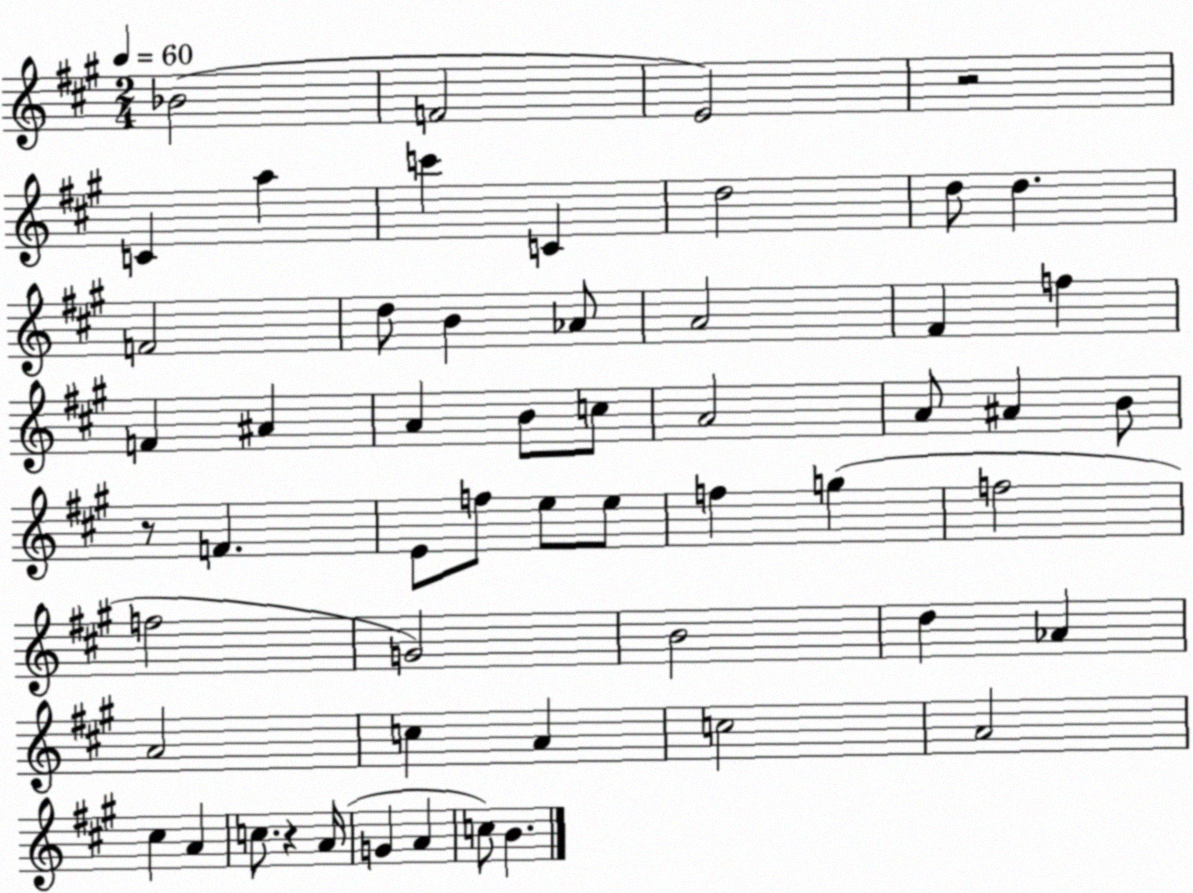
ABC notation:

X:1
T:
M:2/4
L:1/8
Q:1/4=60
K:A
(_B4 | =F4 | E4) | z4 |
=C2 a2 | =c'2 =C2 | d4 | d d3 |
=F4 | d B2 _A | A4 | F2 =f2 |
=F2 ^A2 | A2 B =c | A4 | A ^A2 B |
z =F3 | E =f e e | =f2 (=g2 | =f4 |
=f4 | =G4) | B4 | d2 _A2 |
A4 | =c2 A2 | =c4 | A4 |
c2 A2 | =c3/2 z2 (A/2 | =G2 A2 | =c) B3 |]